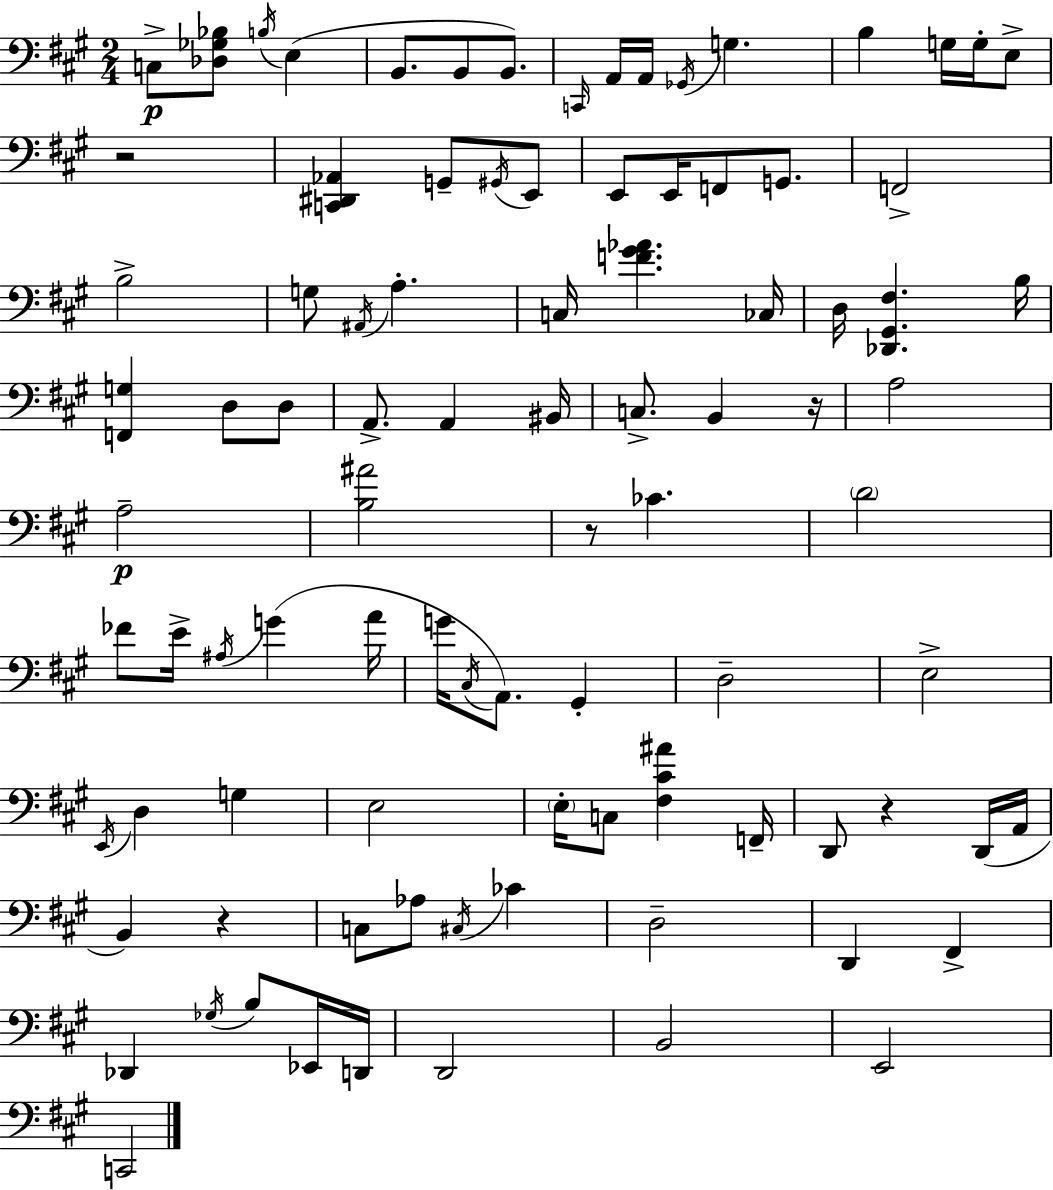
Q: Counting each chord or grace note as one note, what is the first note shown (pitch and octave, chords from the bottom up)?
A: C3